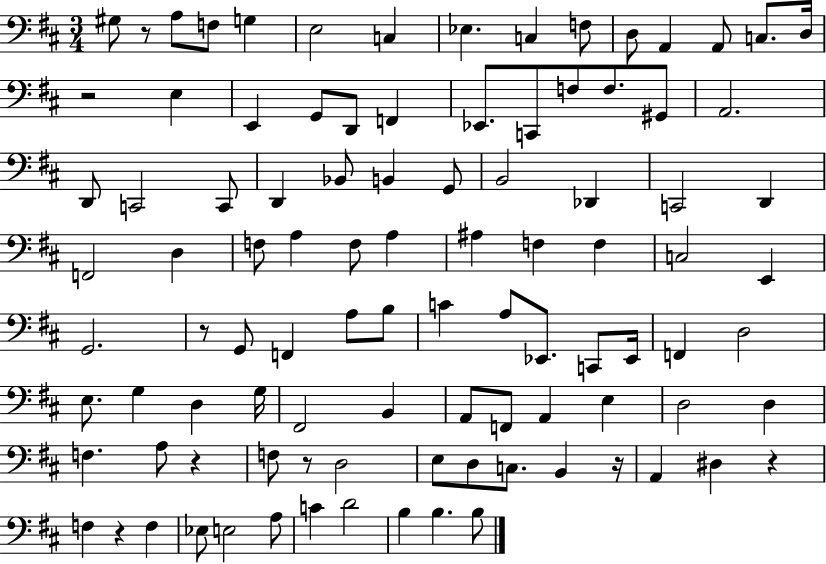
G#3/e R/e A3/e F3/e G3/q E3/h C3/q Eb3/q. C3/q F3/e D3/e A2/q A2/e C3/e. D3/s R/h E3/q E2/q G2/e D2/e F2/q Eb2/e. C2/e F3/e F3/e. G#2/e A2/h. D2/e C2/h C2/e D2/q Bb2/e B2/q G2/e B2/h Db2/q C2/h D2/q F2/h D3/q F3/e A3/q F3/e A3/q A#3/q F3/q F3/q C3/h E2/q G2/h. R/e G2/e F2/q A3/e B3/e C4/q A3/e Eb2/e. C2/e Eb2/s F2/q D3/h E3/e. G3/q D3/q G3/s F#2/h B2/q A2/e F2/e A2/q E3/q D3/h D3/q F3/q. A3/e R/q F3/e R/e D3/h E3/e D3/e C3/e. B2/q R/s A2/q D#3/q R/q F3/q R/q F3/q Eb3/e E3/h A3/e C4/q D4/h B3/q B3/q. B3/e